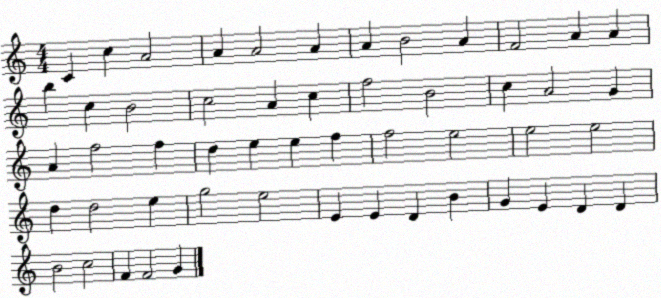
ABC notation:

X:1
T:
M:4/4
L:1/8
K:C
C2 c2 A4 | A2 A4 A2 | A2 B4 A2 | F4 A2 A2 |
b2 c2 B4 | c4 A2 c2 | f4 B4 | c2 A4 G2 |
A2 f4 f2 | d2 e2 e2 f2 | f4 e4 | e4 e4 |
d2 d4 e2 | g4 e4 | E2 E2 D2 B2 | G2 E2 D2 D2 |
B4 c4 | F2 F4 G2 |]